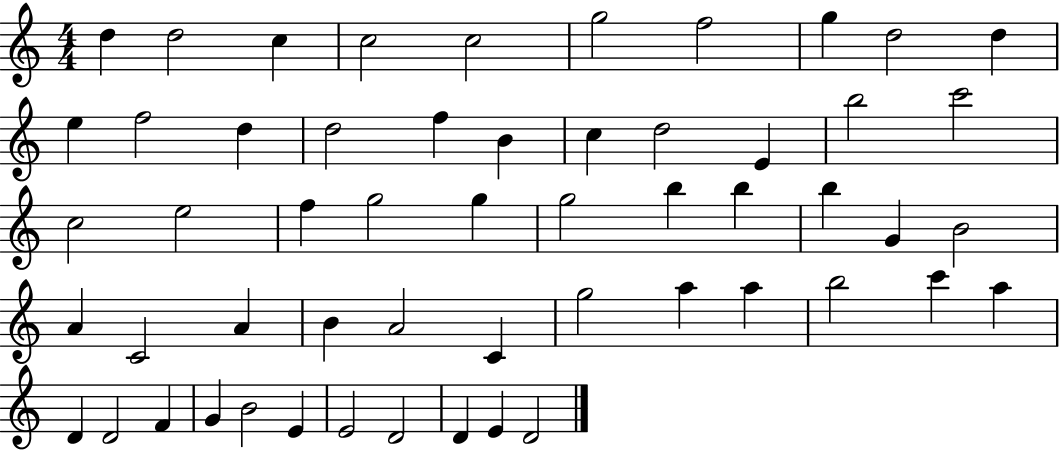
D5/q D5/h C5/q C5/h C5/h G5/h F5/h G5/q D5/h D5/q E5/q F5/h D5/q D5/h F5/q B4/q C5/q D5/h E4/q B5/h C6/h C5/h E5/h F5/q G5/h G5/q G5/h B5/q B5/q B5/q G4/q B4/h A4/q C4/h A4/q B4/q A4/h C4/q G5/h A5/q A5/q B5/h C6/q A5/q D4/q D4/h F4/q G4/q B4/h E4/q E4/h D4/h D4/q E4/q D4/h